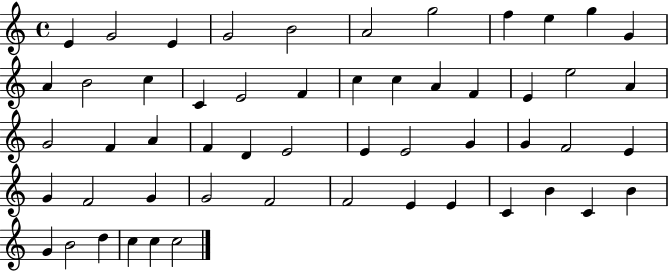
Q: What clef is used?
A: treble